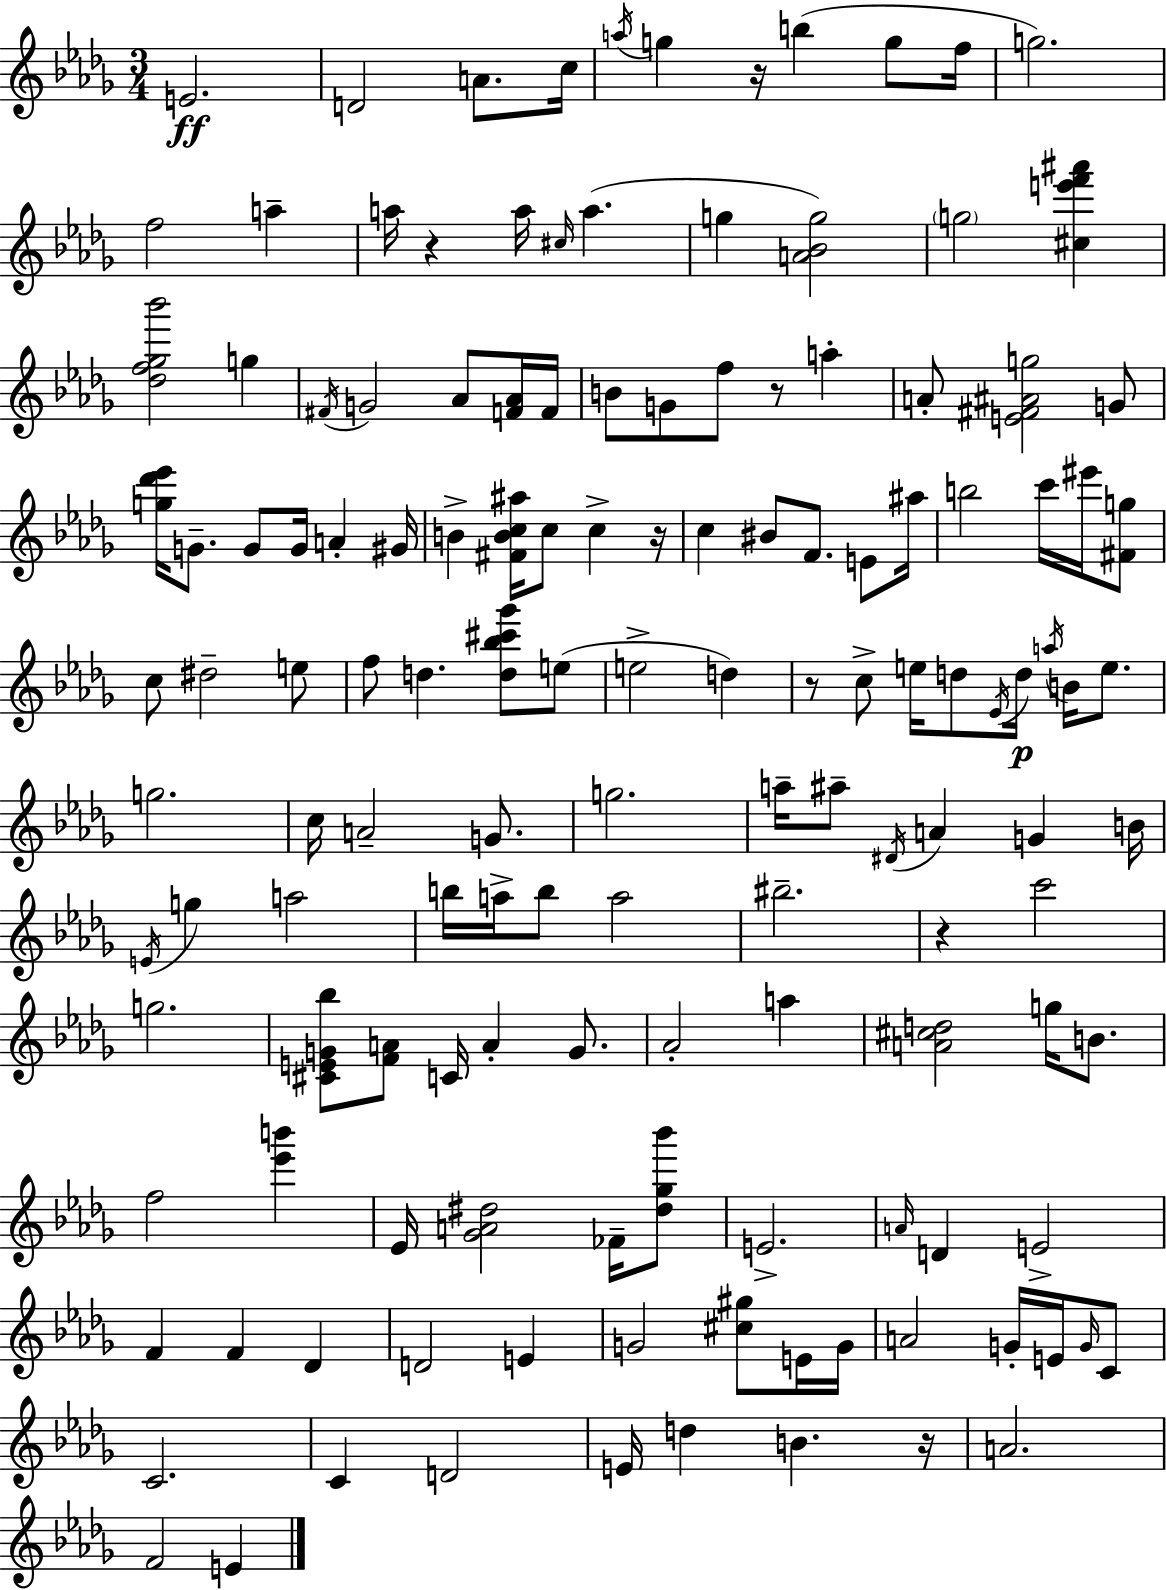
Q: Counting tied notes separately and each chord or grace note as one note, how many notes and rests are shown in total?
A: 141